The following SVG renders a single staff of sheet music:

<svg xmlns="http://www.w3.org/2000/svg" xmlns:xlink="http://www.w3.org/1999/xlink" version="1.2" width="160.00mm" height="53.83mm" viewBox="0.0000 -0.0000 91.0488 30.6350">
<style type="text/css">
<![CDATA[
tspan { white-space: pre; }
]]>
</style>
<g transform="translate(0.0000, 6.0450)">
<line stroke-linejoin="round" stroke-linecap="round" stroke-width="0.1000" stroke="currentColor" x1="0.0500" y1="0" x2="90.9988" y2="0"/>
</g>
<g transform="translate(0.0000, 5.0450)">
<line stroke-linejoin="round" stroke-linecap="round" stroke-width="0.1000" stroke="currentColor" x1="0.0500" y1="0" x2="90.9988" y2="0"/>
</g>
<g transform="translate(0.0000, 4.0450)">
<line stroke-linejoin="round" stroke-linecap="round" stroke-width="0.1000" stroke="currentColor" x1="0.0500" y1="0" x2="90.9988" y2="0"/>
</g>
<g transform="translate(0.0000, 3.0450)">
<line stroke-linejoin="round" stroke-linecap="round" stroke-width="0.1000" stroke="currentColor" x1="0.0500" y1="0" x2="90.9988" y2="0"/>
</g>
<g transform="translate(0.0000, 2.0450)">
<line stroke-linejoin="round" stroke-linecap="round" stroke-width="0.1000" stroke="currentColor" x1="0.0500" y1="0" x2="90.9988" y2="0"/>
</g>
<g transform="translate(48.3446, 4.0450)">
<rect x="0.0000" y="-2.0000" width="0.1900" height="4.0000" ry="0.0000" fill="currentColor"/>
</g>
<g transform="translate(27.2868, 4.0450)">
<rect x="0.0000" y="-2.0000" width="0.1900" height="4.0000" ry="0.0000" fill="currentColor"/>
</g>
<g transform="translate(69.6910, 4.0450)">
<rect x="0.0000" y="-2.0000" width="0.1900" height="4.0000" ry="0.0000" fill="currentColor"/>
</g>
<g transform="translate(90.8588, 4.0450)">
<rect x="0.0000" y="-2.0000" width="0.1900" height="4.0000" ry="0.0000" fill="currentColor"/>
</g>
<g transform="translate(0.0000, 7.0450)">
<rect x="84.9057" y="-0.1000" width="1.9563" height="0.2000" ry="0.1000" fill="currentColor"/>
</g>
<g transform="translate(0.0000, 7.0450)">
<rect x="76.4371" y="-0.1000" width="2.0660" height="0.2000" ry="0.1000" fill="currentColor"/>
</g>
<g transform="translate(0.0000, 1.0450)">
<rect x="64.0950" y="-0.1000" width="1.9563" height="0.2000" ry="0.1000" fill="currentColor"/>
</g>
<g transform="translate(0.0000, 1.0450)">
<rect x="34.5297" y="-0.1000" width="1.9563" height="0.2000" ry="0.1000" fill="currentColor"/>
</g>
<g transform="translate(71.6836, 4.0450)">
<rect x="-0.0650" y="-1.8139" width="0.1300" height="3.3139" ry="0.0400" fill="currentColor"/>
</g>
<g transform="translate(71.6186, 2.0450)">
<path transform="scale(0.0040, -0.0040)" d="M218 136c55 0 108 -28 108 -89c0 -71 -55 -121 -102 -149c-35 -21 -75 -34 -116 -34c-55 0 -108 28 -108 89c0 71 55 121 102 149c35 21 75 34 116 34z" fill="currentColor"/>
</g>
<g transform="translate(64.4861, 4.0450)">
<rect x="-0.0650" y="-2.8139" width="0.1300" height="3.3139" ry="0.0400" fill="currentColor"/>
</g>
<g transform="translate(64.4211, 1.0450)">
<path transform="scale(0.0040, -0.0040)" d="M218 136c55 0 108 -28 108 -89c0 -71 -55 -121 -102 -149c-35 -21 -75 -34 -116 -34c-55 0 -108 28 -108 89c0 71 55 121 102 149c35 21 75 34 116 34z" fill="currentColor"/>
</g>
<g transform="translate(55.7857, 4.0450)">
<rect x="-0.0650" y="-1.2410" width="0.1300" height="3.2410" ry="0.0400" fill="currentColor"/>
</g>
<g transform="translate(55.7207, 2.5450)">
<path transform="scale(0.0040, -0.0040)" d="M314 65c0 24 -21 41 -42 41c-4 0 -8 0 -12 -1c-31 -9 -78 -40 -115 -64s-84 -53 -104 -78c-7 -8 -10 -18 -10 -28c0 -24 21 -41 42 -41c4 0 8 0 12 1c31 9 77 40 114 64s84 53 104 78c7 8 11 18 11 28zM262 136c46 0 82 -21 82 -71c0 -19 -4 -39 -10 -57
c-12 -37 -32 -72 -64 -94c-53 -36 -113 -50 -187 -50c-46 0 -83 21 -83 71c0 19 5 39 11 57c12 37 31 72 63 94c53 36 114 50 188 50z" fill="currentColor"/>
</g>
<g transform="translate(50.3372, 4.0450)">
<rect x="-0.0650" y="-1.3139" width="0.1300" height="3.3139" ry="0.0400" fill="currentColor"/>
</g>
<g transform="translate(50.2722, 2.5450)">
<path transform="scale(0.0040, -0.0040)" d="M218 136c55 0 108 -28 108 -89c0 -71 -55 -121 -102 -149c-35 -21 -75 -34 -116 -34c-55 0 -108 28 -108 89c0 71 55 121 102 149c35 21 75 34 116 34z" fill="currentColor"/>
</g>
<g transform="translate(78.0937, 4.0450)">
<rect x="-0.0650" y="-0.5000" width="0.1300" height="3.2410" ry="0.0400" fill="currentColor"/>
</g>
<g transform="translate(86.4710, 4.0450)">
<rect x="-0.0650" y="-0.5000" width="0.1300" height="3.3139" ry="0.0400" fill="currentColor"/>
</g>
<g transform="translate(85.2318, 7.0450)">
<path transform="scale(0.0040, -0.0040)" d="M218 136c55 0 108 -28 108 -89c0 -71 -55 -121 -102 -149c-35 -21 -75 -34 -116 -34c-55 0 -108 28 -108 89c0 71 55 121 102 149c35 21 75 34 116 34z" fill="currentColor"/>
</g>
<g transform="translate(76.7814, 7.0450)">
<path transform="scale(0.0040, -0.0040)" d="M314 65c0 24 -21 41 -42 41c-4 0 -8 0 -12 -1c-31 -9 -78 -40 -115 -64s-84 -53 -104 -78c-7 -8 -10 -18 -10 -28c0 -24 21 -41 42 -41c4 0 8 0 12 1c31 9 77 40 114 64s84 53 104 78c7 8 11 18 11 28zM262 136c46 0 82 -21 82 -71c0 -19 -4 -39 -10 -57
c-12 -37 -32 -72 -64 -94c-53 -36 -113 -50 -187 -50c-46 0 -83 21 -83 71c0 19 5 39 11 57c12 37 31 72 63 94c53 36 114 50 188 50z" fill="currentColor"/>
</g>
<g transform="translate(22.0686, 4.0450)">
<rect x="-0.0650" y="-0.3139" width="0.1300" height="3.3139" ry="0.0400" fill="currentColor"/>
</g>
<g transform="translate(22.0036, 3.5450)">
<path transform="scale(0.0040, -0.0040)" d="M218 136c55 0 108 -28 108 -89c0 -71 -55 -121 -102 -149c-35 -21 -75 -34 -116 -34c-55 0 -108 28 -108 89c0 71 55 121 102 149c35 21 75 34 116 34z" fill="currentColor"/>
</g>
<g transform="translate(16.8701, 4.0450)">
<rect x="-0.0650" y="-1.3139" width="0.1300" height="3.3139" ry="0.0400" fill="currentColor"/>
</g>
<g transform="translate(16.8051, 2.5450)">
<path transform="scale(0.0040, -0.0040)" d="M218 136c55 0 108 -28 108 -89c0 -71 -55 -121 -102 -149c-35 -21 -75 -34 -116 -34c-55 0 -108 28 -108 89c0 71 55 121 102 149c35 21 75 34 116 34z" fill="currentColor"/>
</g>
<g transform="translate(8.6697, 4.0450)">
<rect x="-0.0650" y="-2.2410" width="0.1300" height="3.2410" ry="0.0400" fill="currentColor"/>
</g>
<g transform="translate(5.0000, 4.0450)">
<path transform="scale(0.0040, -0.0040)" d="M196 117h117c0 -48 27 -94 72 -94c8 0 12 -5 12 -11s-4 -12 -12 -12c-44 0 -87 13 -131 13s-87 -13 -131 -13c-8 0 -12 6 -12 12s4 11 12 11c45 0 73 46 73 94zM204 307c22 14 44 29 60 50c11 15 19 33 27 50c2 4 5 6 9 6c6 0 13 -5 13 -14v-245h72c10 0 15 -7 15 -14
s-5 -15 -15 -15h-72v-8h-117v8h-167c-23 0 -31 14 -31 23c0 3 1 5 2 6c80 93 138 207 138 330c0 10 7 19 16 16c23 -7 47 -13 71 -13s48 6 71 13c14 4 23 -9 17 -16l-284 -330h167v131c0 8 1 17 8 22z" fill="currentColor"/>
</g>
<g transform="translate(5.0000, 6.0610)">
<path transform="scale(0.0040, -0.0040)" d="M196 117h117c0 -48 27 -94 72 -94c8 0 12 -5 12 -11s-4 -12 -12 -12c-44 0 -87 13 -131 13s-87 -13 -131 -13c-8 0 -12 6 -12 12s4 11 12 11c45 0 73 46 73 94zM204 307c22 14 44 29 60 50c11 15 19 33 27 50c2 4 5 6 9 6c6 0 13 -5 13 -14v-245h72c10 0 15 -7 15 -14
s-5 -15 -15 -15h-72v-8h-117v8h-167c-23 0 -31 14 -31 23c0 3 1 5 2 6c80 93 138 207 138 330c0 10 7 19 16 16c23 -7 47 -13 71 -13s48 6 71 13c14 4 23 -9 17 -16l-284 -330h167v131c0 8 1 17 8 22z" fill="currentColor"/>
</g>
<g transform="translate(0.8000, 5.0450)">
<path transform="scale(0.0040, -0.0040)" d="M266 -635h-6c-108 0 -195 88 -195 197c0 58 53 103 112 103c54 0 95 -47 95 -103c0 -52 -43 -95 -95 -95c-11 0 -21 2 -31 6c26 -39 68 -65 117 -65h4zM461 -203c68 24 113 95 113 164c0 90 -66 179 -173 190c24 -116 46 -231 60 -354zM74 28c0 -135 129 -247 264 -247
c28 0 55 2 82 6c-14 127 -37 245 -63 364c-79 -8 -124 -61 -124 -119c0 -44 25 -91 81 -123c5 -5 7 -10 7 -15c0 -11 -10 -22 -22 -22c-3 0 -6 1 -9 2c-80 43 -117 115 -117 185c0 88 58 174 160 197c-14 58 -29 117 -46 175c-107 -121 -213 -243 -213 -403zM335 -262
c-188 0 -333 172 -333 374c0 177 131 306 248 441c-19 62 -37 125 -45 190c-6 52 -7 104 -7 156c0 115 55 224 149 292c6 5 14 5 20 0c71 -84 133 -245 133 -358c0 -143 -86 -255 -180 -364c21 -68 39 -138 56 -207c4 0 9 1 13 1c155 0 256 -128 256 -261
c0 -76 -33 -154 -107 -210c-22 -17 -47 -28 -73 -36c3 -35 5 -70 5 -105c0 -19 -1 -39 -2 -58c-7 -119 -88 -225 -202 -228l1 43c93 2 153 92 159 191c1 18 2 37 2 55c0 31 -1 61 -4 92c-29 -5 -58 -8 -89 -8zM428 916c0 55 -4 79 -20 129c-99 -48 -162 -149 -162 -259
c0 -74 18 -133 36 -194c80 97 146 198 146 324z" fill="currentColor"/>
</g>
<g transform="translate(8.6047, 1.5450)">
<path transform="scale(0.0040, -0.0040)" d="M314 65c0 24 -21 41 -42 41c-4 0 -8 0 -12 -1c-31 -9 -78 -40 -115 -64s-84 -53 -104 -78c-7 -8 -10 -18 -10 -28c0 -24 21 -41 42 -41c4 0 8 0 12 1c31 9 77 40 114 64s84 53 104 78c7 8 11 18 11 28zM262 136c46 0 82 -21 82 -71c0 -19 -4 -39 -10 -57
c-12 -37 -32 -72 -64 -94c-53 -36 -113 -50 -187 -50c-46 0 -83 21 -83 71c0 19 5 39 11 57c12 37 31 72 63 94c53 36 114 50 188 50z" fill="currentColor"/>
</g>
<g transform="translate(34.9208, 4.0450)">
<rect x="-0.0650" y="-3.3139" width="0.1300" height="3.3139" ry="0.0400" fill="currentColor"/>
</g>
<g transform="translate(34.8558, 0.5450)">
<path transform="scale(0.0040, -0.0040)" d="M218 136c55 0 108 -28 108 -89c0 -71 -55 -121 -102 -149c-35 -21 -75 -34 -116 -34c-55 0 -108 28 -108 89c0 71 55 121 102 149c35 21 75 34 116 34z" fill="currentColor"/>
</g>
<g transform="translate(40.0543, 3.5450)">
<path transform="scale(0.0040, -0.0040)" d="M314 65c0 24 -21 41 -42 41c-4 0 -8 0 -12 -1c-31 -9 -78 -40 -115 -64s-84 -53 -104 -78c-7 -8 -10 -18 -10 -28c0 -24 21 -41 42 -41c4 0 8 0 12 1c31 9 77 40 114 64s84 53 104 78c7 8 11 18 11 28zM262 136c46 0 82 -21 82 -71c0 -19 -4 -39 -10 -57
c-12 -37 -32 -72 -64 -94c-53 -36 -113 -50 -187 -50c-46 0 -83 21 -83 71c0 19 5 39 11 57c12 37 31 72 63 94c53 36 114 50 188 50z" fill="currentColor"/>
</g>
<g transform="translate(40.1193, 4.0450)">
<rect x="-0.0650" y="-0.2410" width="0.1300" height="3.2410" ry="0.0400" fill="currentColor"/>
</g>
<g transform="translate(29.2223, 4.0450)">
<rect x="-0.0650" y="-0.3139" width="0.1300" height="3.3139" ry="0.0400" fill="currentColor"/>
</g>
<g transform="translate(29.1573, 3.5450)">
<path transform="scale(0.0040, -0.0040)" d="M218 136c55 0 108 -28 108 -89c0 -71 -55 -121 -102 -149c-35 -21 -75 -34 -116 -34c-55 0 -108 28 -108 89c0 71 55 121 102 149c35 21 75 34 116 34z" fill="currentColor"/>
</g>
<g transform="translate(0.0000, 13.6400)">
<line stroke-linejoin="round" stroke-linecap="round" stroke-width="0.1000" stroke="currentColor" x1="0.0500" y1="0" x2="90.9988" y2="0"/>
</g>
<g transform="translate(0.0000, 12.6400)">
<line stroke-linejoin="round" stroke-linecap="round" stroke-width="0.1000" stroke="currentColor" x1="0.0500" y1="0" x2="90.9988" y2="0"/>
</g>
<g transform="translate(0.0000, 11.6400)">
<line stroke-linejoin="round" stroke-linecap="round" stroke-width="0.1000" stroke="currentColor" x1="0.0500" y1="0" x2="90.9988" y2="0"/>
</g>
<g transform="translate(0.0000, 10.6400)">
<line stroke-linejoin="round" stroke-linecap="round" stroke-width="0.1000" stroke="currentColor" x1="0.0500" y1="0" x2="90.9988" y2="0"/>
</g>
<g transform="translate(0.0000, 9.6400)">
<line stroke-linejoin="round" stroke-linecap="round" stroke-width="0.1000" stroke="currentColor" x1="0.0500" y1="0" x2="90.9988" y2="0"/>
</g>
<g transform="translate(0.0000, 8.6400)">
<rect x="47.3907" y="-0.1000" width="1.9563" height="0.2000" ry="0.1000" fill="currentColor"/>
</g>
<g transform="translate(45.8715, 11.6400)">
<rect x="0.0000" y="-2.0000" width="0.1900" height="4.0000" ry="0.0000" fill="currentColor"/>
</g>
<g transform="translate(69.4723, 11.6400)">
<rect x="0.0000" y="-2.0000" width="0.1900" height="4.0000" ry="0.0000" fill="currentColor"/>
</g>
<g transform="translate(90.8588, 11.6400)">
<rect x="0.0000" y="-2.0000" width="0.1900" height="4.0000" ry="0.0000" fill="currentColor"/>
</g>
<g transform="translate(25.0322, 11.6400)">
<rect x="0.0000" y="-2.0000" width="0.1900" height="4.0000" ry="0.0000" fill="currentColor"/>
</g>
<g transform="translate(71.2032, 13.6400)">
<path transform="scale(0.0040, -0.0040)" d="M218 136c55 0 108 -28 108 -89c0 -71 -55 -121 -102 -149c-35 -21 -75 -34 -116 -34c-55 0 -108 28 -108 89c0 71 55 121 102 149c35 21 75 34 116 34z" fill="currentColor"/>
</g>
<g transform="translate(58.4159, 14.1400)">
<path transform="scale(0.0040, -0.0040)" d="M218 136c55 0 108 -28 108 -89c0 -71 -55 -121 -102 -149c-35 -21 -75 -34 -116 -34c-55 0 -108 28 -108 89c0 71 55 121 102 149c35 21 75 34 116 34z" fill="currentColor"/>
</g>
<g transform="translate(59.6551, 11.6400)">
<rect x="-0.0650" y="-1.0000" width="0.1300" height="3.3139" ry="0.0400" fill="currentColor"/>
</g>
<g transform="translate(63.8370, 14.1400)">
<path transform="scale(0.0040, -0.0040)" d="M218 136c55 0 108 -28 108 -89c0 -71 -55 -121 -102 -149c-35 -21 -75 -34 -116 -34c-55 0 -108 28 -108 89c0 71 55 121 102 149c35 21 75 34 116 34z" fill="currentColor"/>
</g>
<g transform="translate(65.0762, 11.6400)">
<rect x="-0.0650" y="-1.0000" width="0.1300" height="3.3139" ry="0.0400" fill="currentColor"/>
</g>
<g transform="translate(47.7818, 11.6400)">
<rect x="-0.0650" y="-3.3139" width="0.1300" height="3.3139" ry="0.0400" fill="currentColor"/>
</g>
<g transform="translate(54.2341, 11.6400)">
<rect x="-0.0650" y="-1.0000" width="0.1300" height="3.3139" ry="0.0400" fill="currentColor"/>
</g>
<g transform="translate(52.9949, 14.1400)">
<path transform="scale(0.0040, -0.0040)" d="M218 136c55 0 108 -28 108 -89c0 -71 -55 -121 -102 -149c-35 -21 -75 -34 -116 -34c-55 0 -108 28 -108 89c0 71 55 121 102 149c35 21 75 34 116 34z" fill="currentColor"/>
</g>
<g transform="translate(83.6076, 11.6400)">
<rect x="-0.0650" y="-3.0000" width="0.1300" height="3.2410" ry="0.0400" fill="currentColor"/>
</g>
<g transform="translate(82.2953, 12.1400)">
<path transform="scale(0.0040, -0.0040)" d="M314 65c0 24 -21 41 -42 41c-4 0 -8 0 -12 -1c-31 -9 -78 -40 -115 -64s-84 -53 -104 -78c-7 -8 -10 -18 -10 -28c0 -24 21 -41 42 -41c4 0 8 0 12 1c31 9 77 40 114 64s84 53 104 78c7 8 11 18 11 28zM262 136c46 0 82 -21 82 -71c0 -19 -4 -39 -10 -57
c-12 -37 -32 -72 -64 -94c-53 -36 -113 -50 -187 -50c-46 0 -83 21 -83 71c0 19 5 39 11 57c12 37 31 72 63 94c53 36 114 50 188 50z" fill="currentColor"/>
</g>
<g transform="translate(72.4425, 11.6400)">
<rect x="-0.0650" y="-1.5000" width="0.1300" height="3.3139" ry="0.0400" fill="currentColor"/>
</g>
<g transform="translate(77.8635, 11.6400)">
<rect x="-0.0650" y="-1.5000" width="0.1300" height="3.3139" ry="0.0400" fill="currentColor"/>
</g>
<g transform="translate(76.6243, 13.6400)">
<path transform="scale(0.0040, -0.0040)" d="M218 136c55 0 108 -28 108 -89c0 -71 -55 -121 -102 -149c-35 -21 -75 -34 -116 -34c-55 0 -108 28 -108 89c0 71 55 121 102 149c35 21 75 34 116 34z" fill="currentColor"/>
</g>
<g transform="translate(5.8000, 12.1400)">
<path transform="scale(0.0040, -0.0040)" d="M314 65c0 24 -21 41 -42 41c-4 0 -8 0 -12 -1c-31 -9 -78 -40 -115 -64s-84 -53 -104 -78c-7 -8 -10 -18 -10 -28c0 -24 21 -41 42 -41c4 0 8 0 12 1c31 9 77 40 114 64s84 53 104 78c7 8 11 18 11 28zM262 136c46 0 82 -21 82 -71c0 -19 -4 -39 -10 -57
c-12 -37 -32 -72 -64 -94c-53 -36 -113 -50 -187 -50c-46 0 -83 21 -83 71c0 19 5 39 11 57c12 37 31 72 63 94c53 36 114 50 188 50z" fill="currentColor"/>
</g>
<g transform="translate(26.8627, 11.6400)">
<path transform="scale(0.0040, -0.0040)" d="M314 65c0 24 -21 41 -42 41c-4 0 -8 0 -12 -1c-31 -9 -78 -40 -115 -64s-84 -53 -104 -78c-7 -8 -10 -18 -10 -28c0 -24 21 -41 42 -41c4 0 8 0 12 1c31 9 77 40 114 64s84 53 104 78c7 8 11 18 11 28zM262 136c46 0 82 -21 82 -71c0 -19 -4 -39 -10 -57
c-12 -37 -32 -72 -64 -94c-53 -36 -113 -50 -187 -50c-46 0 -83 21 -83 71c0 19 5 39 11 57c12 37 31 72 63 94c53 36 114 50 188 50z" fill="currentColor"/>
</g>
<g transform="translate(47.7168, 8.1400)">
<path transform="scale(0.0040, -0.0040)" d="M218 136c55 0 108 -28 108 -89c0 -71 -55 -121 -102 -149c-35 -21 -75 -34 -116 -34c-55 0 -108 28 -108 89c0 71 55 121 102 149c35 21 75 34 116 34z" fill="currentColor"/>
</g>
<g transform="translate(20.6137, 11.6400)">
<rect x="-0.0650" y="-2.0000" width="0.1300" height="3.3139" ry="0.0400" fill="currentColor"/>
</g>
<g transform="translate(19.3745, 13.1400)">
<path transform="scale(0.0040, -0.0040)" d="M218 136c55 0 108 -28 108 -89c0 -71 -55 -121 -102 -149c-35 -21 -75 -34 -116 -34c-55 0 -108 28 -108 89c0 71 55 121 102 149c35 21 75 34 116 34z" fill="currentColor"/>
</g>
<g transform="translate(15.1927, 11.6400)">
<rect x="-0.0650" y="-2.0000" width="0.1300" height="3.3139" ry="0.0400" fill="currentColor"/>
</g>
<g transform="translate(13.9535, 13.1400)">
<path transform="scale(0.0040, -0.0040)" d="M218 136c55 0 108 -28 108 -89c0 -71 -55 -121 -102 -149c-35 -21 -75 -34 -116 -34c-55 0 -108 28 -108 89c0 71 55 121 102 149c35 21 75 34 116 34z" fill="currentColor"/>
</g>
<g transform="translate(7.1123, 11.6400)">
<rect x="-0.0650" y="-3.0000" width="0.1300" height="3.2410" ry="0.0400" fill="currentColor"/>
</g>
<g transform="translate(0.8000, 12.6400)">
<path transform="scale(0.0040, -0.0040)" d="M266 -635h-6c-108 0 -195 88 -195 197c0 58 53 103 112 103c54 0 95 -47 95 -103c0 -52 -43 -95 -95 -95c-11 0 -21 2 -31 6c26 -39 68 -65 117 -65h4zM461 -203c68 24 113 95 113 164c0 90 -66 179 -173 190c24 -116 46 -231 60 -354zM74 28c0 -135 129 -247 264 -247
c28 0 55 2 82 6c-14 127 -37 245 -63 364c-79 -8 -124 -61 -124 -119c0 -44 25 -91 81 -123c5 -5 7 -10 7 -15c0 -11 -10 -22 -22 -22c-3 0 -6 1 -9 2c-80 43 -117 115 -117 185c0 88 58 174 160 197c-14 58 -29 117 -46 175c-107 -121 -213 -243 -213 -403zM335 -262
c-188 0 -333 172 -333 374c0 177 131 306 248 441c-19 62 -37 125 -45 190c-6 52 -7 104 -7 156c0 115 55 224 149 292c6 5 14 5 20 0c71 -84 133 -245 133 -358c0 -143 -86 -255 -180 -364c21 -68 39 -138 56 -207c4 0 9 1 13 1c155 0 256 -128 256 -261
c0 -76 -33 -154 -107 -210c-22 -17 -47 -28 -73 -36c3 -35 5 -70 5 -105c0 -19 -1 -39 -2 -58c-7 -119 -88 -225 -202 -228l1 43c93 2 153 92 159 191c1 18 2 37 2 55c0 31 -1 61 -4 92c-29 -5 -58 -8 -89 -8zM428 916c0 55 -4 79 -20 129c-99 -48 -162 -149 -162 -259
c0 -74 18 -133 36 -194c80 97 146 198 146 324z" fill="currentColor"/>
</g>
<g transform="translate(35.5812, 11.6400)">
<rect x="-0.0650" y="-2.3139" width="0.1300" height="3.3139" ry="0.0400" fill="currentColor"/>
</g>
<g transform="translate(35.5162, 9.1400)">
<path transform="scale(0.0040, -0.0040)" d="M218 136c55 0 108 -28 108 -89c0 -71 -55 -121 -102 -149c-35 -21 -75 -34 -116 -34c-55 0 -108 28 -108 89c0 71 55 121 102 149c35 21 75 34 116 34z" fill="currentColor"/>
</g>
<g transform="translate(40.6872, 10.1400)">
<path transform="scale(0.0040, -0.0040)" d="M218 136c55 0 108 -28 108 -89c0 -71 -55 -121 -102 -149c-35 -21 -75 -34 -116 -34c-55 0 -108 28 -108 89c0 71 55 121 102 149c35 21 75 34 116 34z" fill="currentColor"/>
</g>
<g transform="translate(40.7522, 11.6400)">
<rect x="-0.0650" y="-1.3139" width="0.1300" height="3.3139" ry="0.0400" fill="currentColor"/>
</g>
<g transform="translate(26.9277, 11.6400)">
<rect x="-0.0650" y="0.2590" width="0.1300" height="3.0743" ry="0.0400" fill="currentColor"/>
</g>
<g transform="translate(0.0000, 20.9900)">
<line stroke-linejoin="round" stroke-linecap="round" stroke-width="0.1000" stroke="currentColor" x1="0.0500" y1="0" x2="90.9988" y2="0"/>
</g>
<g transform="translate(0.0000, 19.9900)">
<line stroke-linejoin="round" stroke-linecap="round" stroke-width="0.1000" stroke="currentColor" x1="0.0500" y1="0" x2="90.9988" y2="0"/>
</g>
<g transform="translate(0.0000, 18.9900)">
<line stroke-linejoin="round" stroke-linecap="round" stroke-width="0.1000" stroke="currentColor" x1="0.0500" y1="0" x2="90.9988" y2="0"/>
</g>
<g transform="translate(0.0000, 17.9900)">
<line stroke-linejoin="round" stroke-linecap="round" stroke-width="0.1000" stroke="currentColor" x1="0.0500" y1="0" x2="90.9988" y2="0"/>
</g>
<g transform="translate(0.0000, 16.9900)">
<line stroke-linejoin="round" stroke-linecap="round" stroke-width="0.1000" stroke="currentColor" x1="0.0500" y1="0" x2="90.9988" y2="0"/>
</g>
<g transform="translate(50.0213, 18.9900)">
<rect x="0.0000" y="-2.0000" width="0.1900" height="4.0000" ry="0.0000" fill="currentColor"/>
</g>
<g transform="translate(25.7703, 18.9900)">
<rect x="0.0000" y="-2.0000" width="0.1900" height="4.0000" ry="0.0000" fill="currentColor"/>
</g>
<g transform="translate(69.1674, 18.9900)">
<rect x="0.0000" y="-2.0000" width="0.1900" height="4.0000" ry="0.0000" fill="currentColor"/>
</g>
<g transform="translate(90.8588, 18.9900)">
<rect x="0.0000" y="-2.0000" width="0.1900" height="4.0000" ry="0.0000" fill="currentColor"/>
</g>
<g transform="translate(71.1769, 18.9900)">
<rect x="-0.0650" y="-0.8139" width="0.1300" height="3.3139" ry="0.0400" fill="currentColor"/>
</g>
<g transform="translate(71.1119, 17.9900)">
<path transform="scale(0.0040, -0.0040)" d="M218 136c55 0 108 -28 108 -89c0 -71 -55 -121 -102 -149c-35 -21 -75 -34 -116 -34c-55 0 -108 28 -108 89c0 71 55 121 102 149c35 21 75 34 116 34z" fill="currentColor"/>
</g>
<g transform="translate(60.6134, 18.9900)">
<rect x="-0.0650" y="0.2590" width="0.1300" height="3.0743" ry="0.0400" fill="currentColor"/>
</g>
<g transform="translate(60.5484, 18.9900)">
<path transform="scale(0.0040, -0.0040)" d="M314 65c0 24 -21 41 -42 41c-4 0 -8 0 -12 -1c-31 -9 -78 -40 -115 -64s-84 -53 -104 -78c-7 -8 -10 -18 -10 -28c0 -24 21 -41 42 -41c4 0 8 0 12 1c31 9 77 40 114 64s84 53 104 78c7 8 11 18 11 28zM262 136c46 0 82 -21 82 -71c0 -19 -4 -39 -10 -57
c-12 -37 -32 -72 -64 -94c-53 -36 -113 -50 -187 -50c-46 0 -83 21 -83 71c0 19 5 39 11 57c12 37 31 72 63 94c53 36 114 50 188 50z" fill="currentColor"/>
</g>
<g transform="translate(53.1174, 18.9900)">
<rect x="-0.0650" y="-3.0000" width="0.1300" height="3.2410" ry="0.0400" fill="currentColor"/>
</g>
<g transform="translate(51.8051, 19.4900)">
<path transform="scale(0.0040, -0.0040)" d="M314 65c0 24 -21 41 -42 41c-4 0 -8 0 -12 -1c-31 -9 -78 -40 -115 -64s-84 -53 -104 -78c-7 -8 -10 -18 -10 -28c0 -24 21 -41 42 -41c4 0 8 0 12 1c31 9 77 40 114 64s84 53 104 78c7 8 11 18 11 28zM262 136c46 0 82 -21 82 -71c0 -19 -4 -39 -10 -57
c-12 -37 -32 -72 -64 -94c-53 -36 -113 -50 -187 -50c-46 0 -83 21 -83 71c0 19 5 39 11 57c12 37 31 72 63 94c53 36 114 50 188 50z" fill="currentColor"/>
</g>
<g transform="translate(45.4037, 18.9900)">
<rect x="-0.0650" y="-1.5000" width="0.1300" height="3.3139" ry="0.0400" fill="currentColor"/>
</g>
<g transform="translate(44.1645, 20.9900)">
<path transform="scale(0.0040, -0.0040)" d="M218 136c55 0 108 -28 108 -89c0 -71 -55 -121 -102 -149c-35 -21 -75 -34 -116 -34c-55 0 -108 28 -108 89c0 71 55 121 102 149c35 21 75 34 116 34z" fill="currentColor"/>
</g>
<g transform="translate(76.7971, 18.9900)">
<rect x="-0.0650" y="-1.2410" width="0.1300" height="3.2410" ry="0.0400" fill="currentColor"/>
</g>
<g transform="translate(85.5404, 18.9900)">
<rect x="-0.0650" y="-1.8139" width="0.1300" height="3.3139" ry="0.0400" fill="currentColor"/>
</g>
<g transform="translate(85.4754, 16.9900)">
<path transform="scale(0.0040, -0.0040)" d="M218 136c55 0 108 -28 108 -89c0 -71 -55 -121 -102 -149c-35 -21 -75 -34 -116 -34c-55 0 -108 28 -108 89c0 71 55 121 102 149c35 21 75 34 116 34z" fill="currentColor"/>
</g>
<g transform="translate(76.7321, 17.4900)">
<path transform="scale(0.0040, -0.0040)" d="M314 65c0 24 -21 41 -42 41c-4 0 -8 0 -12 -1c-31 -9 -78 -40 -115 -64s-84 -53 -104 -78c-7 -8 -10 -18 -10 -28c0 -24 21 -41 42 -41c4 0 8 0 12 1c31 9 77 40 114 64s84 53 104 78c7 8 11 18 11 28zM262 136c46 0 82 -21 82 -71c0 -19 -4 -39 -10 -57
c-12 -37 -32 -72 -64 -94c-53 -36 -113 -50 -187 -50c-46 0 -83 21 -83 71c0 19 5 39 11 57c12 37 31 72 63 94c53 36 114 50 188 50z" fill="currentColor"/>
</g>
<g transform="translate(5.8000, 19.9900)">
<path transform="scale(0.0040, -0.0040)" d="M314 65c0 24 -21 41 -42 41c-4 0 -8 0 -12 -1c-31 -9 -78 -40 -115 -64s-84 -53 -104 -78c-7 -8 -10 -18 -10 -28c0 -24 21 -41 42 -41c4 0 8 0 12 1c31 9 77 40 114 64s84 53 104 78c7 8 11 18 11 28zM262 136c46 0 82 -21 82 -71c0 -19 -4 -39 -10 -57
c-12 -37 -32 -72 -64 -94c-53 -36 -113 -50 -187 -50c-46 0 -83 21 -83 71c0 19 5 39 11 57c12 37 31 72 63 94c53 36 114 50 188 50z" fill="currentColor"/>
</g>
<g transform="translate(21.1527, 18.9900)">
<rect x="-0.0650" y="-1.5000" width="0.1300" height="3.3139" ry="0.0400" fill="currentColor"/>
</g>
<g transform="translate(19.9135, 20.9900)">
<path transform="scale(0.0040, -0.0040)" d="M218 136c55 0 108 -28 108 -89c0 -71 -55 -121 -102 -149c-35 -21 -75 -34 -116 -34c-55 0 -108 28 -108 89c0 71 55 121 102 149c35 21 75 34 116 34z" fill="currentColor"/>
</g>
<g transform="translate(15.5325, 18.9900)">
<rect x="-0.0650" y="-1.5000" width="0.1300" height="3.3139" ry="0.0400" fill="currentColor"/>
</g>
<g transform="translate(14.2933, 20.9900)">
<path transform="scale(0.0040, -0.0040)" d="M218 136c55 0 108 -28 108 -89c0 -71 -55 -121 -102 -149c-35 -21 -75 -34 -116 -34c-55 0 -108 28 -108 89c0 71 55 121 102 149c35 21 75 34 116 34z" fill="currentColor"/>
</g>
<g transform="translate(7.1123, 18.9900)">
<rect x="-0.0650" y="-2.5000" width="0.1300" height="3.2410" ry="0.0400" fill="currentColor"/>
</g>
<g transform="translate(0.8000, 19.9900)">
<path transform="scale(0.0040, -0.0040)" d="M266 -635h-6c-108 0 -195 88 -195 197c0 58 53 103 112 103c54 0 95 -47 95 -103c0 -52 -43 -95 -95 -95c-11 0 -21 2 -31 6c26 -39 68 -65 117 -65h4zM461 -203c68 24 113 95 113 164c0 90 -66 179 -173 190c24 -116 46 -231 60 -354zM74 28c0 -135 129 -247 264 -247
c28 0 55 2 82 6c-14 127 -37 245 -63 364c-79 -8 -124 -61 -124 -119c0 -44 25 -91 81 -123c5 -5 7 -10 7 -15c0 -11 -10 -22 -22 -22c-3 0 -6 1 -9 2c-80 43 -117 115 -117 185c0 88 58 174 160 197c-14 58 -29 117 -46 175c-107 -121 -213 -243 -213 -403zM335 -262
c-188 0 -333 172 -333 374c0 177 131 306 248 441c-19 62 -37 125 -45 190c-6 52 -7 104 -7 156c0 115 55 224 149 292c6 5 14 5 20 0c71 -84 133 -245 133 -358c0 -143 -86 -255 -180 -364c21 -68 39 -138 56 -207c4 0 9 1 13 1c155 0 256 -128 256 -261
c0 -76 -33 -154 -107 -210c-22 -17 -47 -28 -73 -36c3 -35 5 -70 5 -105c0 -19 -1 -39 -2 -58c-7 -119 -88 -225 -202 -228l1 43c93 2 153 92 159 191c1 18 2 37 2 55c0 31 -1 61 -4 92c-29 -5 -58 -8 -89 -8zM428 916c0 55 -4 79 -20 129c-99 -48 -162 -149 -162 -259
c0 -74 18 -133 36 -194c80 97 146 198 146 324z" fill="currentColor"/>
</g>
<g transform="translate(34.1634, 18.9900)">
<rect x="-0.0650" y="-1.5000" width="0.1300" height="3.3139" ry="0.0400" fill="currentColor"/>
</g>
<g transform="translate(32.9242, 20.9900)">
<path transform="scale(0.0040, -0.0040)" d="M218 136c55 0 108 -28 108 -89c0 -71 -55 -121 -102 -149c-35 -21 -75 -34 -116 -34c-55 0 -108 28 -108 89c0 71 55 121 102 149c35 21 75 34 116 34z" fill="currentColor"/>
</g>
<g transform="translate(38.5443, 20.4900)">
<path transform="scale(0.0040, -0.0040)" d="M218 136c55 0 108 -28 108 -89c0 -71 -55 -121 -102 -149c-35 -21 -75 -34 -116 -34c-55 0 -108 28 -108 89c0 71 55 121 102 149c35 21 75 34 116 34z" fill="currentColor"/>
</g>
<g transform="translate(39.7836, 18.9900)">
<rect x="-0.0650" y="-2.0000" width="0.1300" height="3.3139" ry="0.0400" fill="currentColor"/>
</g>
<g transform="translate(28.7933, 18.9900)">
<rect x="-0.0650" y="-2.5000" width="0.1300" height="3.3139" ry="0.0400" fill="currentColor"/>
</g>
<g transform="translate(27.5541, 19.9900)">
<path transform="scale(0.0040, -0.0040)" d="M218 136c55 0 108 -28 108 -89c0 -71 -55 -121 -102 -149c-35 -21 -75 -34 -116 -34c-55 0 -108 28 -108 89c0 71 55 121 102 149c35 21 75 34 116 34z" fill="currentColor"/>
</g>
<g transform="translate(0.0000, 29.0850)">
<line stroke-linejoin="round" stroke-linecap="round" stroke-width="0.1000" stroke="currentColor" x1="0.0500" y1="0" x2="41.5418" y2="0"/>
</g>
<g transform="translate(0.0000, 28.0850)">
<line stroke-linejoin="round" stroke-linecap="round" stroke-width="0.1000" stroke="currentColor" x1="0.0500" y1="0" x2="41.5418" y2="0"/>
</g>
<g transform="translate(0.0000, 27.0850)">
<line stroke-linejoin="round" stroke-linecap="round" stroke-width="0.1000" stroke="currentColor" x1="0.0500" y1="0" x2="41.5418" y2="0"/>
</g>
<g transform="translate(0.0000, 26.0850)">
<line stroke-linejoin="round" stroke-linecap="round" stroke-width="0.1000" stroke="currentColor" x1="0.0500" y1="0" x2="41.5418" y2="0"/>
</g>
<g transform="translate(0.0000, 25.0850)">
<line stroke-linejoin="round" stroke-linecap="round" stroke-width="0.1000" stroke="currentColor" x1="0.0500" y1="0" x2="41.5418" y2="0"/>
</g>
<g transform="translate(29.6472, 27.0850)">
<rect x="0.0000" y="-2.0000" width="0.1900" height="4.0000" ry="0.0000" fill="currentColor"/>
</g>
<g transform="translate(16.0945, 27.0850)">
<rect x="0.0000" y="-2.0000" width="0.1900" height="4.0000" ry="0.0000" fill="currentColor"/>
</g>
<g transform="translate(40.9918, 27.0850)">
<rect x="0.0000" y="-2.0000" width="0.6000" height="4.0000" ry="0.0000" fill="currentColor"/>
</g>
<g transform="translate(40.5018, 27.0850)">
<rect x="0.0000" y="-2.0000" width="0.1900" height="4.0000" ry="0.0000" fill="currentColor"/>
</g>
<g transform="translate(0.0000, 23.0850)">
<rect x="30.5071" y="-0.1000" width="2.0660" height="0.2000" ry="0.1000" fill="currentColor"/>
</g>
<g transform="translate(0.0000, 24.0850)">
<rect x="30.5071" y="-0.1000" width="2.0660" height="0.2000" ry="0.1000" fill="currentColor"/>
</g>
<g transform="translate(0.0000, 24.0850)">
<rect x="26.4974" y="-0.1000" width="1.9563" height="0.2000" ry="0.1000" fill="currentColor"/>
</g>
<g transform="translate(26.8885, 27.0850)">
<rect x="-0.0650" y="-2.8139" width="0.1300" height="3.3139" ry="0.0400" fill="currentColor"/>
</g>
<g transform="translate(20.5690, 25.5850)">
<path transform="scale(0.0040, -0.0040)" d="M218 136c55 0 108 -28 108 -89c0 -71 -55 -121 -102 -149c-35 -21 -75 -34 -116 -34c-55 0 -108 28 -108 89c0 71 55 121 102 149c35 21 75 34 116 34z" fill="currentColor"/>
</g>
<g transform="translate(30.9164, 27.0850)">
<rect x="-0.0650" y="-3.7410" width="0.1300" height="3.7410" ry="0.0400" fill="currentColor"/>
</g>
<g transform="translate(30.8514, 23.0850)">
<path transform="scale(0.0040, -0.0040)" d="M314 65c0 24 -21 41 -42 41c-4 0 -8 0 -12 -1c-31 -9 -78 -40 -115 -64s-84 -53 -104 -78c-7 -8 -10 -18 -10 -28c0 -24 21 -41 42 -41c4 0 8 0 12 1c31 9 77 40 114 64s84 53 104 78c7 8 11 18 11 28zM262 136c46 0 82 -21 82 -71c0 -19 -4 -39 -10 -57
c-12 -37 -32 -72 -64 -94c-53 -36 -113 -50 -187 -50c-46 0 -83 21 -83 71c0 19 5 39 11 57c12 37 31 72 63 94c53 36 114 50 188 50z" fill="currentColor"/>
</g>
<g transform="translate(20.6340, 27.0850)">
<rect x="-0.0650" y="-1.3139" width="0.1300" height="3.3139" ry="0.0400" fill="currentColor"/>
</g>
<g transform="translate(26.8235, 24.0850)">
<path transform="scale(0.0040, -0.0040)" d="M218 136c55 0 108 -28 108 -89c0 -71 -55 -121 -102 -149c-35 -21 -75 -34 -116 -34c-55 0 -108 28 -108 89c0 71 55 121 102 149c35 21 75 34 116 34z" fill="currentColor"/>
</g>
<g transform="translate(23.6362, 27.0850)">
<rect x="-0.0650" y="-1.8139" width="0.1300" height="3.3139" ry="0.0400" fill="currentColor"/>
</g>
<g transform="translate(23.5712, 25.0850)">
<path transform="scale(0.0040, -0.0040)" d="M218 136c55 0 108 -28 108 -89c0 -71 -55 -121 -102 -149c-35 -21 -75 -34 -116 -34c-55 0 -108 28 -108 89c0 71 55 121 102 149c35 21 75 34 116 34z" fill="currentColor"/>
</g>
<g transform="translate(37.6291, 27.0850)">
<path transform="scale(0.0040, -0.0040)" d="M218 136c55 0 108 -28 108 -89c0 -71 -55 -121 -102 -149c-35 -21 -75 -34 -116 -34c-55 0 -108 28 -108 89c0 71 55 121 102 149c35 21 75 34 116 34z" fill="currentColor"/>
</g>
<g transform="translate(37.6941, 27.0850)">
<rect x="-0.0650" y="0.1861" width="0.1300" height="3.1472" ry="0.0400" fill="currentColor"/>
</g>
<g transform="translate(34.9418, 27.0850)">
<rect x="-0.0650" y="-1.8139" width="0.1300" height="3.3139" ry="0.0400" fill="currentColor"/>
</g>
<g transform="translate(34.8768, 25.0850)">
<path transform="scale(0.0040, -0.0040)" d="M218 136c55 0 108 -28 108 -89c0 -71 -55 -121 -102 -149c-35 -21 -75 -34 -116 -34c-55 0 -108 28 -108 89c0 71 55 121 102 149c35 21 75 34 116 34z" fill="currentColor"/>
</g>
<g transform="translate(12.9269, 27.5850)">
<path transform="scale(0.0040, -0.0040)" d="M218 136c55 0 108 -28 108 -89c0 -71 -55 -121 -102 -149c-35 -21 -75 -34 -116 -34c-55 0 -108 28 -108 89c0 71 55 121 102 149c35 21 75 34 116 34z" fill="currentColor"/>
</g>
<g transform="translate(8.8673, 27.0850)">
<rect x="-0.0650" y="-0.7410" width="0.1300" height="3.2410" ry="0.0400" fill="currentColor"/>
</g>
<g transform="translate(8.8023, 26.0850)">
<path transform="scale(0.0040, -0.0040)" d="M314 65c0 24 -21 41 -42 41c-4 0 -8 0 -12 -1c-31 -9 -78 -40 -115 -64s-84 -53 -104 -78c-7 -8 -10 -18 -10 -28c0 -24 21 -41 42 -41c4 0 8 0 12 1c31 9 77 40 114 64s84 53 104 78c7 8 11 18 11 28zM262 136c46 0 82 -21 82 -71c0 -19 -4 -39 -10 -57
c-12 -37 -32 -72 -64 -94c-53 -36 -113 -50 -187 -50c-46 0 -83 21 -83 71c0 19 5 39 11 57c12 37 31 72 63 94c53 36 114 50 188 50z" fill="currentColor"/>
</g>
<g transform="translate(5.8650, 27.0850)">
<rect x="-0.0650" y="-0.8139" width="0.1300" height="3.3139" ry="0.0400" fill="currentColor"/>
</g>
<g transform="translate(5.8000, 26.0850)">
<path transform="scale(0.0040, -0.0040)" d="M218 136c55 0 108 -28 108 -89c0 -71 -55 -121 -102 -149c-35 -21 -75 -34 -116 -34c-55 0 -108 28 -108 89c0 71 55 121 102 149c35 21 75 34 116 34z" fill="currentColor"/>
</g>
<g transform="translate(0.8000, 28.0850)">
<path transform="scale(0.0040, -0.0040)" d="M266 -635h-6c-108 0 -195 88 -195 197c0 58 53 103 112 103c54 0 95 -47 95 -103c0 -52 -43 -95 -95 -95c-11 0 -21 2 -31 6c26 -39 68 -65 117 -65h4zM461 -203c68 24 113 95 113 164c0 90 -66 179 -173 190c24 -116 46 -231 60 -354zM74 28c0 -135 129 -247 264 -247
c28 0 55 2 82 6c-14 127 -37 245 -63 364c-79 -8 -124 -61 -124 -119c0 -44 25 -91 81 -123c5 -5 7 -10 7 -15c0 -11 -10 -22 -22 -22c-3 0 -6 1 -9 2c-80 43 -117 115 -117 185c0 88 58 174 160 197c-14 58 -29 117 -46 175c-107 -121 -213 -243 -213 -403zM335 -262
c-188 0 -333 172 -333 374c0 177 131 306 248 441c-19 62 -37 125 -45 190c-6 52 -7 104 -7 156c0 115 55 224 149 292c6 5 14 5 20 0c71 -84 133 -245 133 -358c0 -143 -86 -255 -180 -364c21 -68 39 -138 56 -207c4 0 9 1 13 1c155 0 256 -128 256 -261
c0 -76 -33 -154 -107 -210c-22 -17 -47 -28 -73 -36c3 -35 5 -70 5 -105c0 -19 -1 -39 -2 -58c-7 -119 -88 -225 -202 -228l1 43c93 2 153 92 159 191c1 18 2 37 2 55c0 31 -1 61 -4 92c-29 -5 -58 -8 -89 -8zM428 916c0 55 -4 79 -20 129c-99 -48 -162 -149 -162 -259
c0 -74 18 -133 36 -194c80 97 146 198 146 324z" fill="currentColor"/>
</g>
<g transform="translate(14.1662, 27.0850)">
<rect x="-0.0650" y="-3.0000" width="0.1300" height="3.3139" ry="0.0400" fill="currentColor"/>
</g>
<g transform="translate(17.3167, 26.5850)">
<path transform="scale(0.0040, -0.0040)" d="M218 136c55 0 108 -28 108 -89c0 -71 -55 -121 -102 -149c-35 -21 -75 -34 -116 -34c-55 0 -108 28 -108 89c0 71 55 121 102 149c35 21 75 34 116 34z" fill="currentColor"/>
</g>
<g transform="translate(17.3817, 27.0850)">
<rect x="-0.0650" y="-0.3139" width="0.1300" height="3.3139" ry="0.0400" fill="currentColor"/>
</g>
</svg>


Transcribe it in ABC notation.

X:1
T:
M:4/4
L:1/8
K:C
g4 e2 c2 | c2 b2 c4 | e2 e4 a2 | f2 C4 C2 |
A4 F2 F2 | B4 g2 e2 | b2 D2 D2 D2 | E2 E2 A4 |
G4 E2 E2 | G2 E2 F2 E2 | A4 B4 | d2 e4 f2 |
d2 d4 A2 | c2 e2 f2 a2 | c'4 f2 B2 |]